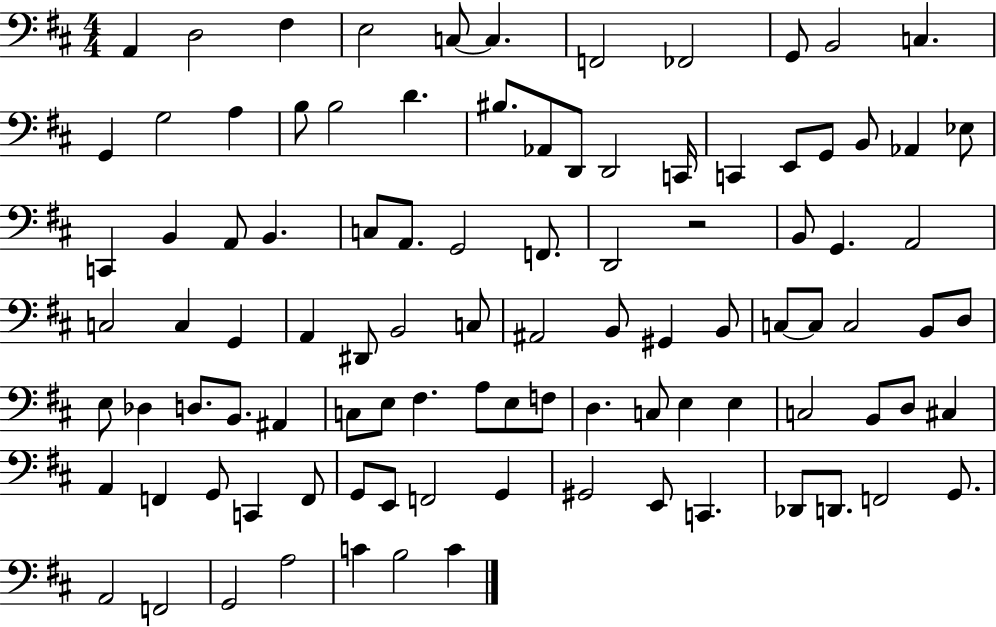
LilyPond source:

{
  \clef bass
  \numericTimeSignature
  \time 4/4
  \key d \major
  a,4 d2 fis4 | e2 c8~ c4. | f,2 fes,2 | g,8 b,2 c4. | \break g,4 g2 a4 | b8 b2 d'4. | bis8. aes,8 d,8 d,2 c,16 | c,4 e,8 g,8 b,8 aes,4 ees8 | \break c,4 b,4 a,8 b,4. | c8 a,8. g,2 f,8. | d,2 r2 | b,8 g,4. a,2 | \break c2 c4 g,4 | a,4 dis,8 b,2 c8 | ais,2 b,8 gis,4 b,8 | c8~ c8 c2 b,8 d8 | \break e8 des4 d8. b,8. ais,4 | c8 e8 fis4. a8 e8 f8 | d4. c8 e4 e4 | c2 b,8 d8 cis4 | \break a,4 f,4 g,8 c,4 f,8 | g,8 e,8 f,2 g,4 | gis,2 e,8 c,4. | des,8 d,8. f,2 g,8. | \break a,2 f,2 | g,2 a2 | c'4 b2 c'4 | \bar "|."
}